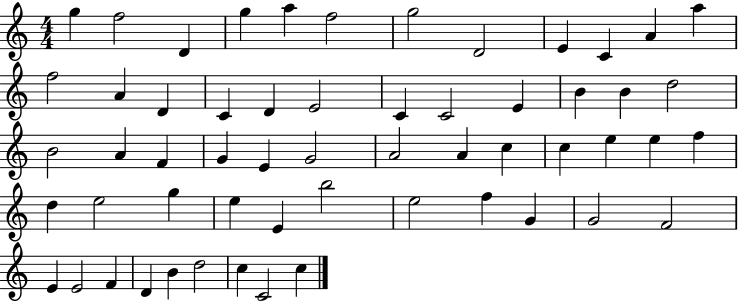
G5/q F5/h D4/q G5/q A5/q F5/h G5/h D4/h E4/q C4/q A4/q A5/q F5/h A4/q D4/q C4/q D4/q E4/h C4/q C4/h E4/q B4/q B4/q D5/h B4/h A4/q F4/q G4/q E4/q G4/h A4/h A4/q C5/q C5/q E5/q E5/q F5/q D5/q E5/h G5/q E5/q E4/q B5/h E5/h F5/q G4/q G4/h F4/h E4/q E4/h F4/q D4/q B4/q D5/h C5/q C4/h C5/q